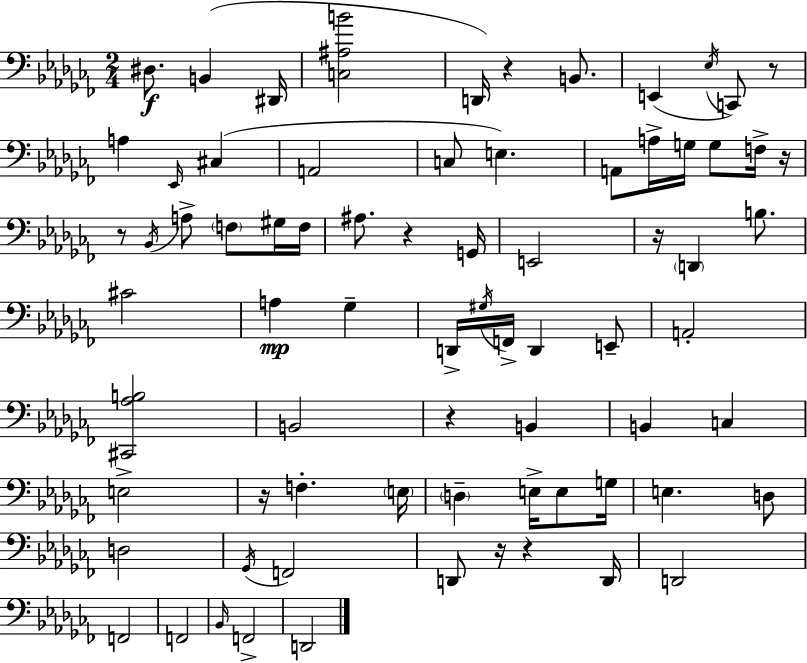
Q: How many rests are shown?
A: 10